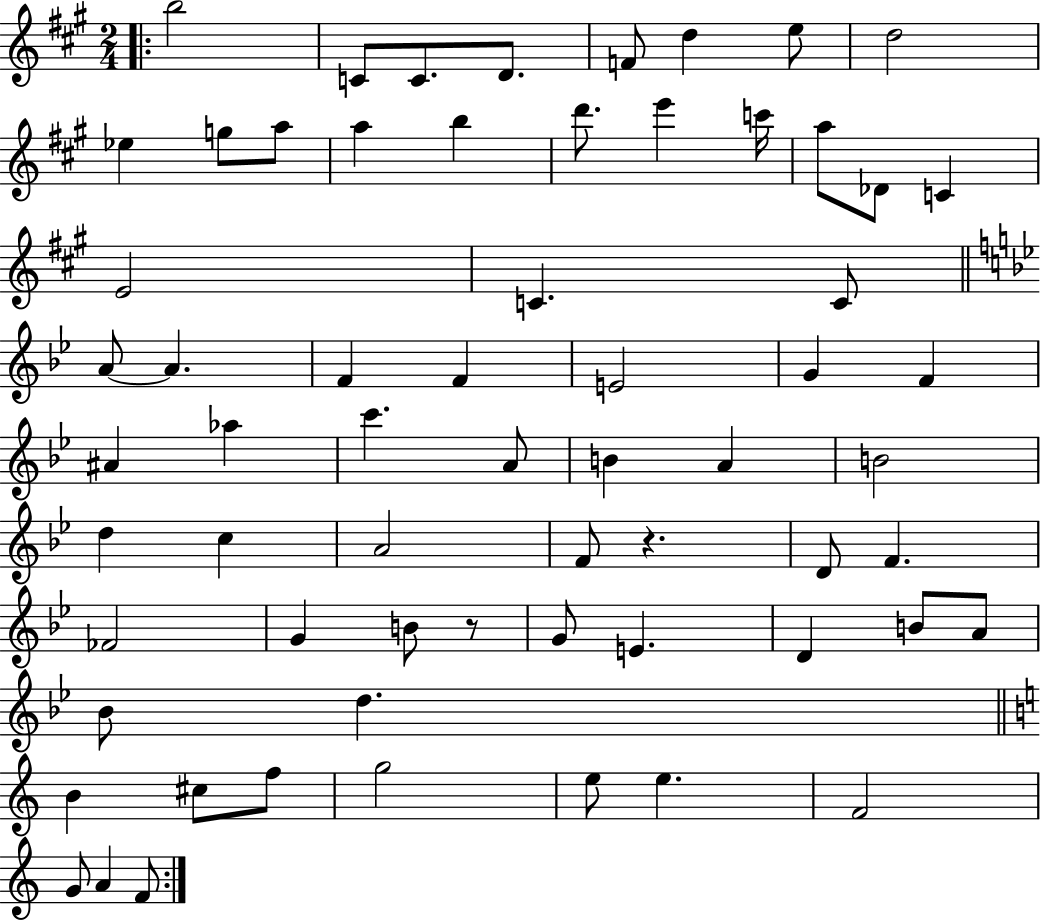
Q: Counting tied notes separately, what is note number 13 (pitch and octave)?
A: B5